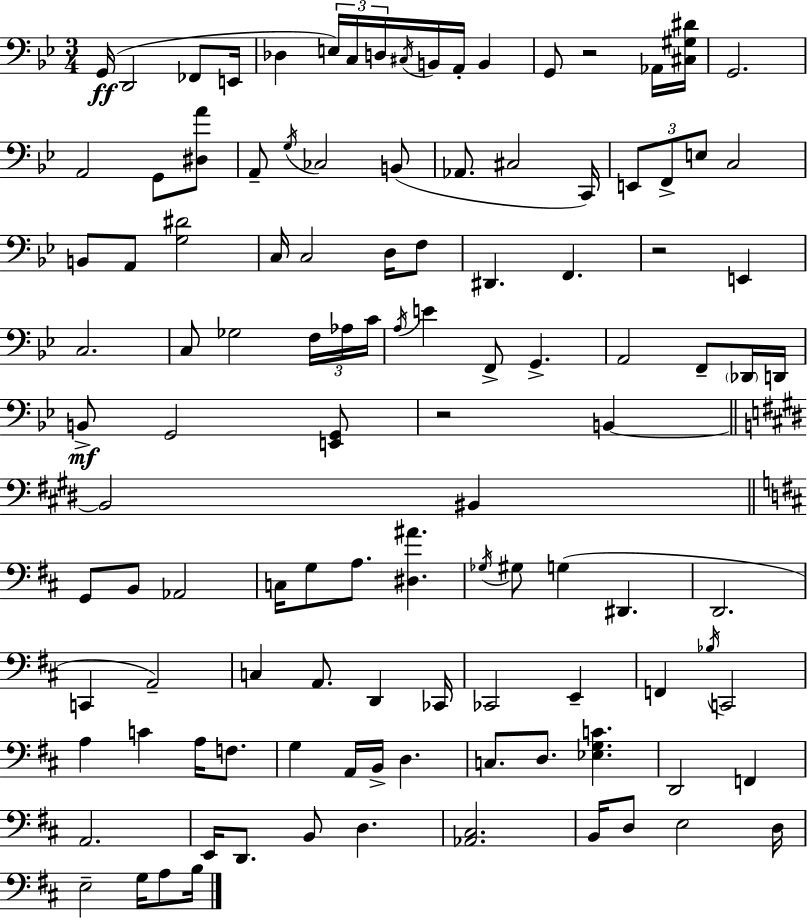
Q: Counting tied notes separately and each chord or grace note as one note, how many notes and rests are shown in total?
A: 113